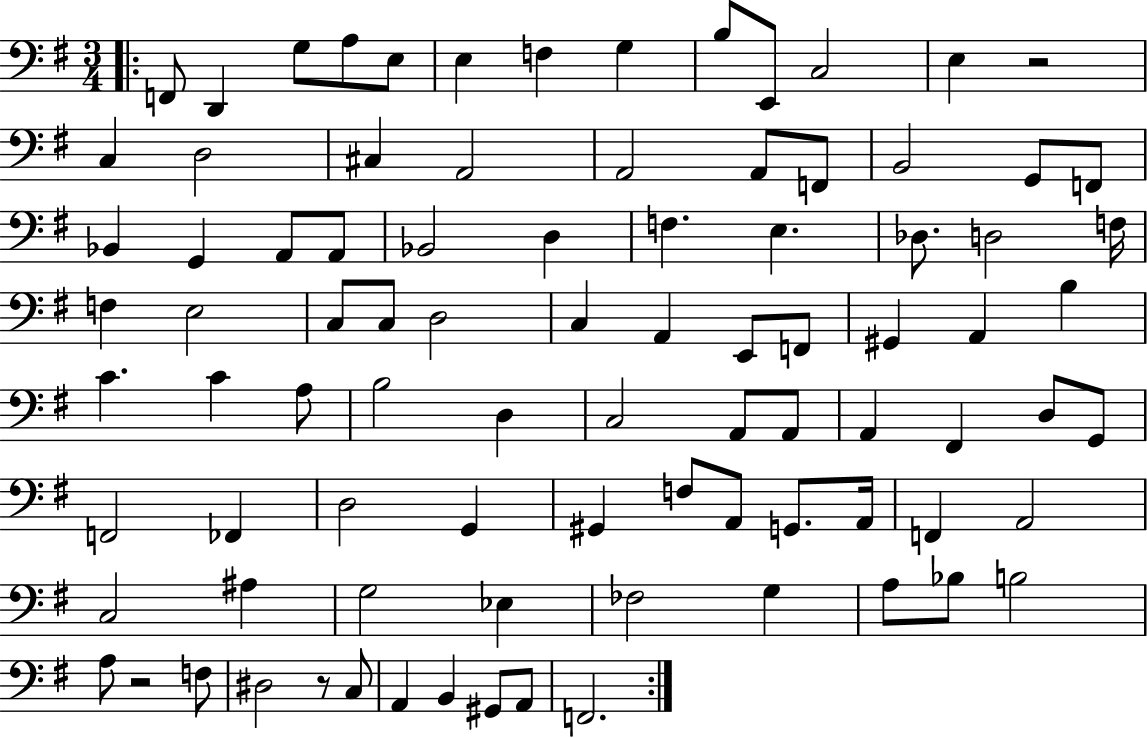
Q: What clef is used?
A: bass